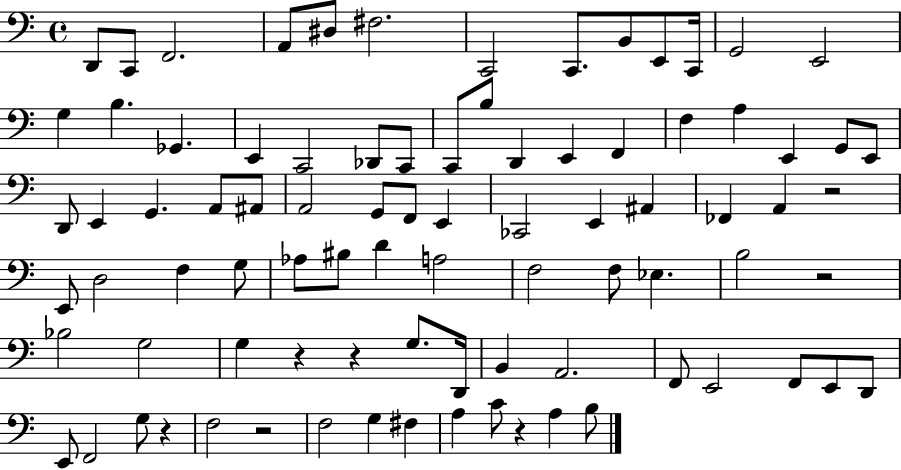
D2/e C2/e F2/h. A2/e D#3/e F#3/h. C2/h C2/e. B2/e E2/e C2/s G2/h E2/h G3/q B3/q. Gb2/q. E2/q C2/h Db2/e C2/e C2/e B3/e D2/q E2/q F2/q F3/q A3/q E2/q G2/e E2/e D2/e E2/q G2/q. A2/e A#2/e A2/h G2/e F2/e E2/q Cb2/h E2/q A#2/q Fb2/q A2/q R/h E2/e D3/h F3/q G3/e Ab3/e B#3/e D4/q A3/h F3/h F3/e Eb3/q. B3/h R/h Bb3/h G3/h G3/q R/q R/q G3/e. D2/s B2/q A2/h. F2/e E2/h F2/e E2/e D2/e E2/e F2/h G3/e R/q F3/h R/h F3/h G3/q F#3/q A3/q C4/e R/q A3/q B3/e